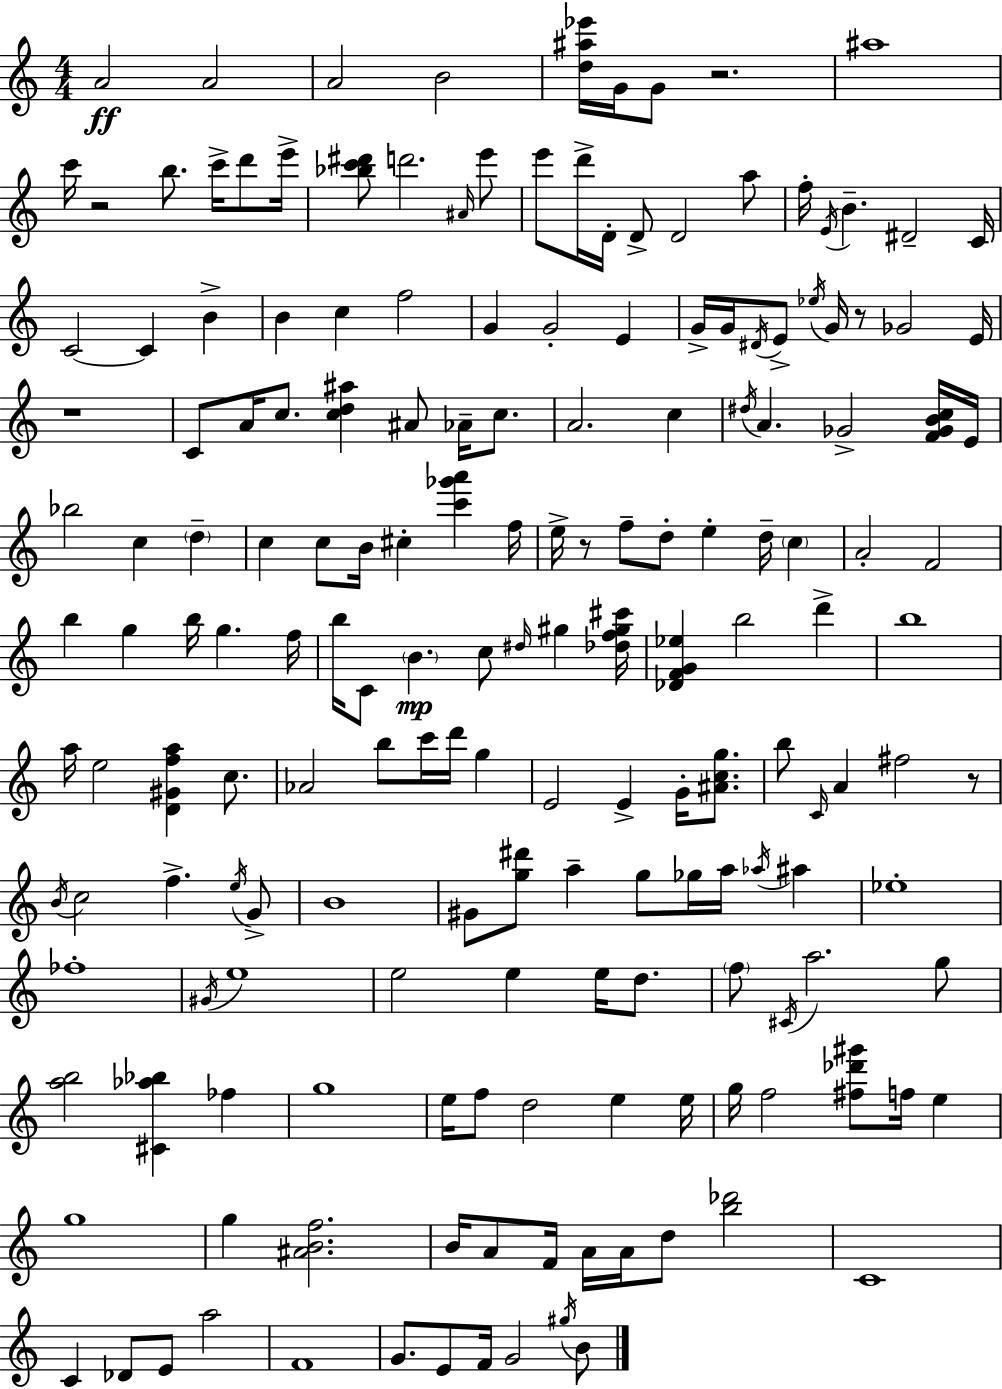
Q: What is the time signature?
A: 4/4